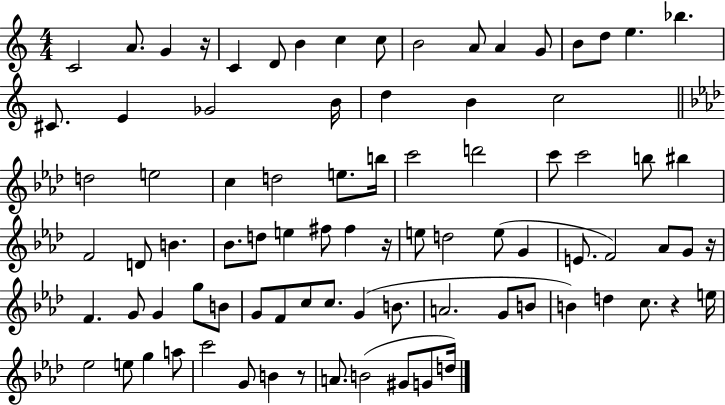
C4/h A4/e. G4/q R/s C4/q D4/e B4/q C5/q C5/e B4/h A4/e A4/q G4/e B4/e D5/e E5/q. Bb5/q. C#4/e. E4/q Gb4/h B4/s D5/q B4/q C5/h D5/h E5/h C5/q D5/h E5/e. B5/s C6/h D6/h C6/e C6/h B5/e B#5/q F4/h D4/e B4/q. Bb4/e. D5/e E5/q F#5/e F#5/q R/s E5/e D5/h E5/e G4/q E4/e. F4/h Ab4/e G4/e R/s F4/q. G4/e G4/q G5/e B4/e G4/e F4/e C5/e C5/e. G4/q B4/e. A4/h. G4/e B4/e B4/q D5/q C5/e. R/q E5/s Eb5/h E5/e G5/q A5/e C6/h G4/e B4/q R/e A4/e. B4/h G#4/e G4/e D5/s